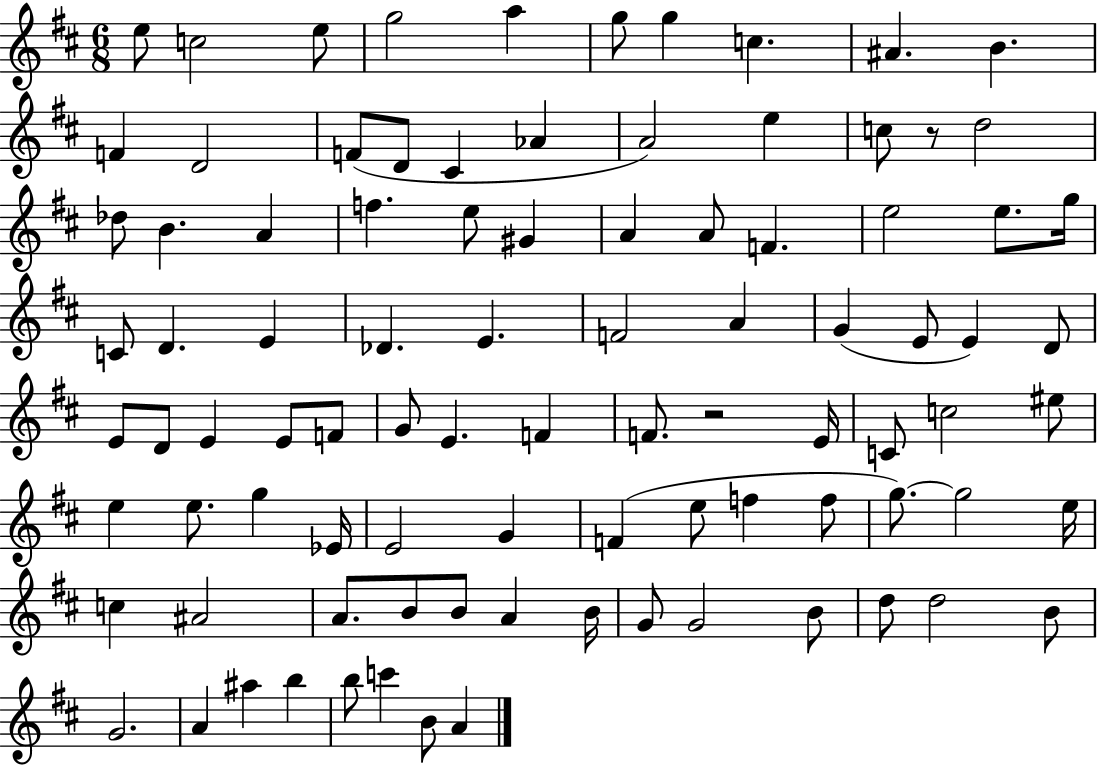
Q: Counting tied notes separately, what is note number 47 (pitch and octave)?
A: E4